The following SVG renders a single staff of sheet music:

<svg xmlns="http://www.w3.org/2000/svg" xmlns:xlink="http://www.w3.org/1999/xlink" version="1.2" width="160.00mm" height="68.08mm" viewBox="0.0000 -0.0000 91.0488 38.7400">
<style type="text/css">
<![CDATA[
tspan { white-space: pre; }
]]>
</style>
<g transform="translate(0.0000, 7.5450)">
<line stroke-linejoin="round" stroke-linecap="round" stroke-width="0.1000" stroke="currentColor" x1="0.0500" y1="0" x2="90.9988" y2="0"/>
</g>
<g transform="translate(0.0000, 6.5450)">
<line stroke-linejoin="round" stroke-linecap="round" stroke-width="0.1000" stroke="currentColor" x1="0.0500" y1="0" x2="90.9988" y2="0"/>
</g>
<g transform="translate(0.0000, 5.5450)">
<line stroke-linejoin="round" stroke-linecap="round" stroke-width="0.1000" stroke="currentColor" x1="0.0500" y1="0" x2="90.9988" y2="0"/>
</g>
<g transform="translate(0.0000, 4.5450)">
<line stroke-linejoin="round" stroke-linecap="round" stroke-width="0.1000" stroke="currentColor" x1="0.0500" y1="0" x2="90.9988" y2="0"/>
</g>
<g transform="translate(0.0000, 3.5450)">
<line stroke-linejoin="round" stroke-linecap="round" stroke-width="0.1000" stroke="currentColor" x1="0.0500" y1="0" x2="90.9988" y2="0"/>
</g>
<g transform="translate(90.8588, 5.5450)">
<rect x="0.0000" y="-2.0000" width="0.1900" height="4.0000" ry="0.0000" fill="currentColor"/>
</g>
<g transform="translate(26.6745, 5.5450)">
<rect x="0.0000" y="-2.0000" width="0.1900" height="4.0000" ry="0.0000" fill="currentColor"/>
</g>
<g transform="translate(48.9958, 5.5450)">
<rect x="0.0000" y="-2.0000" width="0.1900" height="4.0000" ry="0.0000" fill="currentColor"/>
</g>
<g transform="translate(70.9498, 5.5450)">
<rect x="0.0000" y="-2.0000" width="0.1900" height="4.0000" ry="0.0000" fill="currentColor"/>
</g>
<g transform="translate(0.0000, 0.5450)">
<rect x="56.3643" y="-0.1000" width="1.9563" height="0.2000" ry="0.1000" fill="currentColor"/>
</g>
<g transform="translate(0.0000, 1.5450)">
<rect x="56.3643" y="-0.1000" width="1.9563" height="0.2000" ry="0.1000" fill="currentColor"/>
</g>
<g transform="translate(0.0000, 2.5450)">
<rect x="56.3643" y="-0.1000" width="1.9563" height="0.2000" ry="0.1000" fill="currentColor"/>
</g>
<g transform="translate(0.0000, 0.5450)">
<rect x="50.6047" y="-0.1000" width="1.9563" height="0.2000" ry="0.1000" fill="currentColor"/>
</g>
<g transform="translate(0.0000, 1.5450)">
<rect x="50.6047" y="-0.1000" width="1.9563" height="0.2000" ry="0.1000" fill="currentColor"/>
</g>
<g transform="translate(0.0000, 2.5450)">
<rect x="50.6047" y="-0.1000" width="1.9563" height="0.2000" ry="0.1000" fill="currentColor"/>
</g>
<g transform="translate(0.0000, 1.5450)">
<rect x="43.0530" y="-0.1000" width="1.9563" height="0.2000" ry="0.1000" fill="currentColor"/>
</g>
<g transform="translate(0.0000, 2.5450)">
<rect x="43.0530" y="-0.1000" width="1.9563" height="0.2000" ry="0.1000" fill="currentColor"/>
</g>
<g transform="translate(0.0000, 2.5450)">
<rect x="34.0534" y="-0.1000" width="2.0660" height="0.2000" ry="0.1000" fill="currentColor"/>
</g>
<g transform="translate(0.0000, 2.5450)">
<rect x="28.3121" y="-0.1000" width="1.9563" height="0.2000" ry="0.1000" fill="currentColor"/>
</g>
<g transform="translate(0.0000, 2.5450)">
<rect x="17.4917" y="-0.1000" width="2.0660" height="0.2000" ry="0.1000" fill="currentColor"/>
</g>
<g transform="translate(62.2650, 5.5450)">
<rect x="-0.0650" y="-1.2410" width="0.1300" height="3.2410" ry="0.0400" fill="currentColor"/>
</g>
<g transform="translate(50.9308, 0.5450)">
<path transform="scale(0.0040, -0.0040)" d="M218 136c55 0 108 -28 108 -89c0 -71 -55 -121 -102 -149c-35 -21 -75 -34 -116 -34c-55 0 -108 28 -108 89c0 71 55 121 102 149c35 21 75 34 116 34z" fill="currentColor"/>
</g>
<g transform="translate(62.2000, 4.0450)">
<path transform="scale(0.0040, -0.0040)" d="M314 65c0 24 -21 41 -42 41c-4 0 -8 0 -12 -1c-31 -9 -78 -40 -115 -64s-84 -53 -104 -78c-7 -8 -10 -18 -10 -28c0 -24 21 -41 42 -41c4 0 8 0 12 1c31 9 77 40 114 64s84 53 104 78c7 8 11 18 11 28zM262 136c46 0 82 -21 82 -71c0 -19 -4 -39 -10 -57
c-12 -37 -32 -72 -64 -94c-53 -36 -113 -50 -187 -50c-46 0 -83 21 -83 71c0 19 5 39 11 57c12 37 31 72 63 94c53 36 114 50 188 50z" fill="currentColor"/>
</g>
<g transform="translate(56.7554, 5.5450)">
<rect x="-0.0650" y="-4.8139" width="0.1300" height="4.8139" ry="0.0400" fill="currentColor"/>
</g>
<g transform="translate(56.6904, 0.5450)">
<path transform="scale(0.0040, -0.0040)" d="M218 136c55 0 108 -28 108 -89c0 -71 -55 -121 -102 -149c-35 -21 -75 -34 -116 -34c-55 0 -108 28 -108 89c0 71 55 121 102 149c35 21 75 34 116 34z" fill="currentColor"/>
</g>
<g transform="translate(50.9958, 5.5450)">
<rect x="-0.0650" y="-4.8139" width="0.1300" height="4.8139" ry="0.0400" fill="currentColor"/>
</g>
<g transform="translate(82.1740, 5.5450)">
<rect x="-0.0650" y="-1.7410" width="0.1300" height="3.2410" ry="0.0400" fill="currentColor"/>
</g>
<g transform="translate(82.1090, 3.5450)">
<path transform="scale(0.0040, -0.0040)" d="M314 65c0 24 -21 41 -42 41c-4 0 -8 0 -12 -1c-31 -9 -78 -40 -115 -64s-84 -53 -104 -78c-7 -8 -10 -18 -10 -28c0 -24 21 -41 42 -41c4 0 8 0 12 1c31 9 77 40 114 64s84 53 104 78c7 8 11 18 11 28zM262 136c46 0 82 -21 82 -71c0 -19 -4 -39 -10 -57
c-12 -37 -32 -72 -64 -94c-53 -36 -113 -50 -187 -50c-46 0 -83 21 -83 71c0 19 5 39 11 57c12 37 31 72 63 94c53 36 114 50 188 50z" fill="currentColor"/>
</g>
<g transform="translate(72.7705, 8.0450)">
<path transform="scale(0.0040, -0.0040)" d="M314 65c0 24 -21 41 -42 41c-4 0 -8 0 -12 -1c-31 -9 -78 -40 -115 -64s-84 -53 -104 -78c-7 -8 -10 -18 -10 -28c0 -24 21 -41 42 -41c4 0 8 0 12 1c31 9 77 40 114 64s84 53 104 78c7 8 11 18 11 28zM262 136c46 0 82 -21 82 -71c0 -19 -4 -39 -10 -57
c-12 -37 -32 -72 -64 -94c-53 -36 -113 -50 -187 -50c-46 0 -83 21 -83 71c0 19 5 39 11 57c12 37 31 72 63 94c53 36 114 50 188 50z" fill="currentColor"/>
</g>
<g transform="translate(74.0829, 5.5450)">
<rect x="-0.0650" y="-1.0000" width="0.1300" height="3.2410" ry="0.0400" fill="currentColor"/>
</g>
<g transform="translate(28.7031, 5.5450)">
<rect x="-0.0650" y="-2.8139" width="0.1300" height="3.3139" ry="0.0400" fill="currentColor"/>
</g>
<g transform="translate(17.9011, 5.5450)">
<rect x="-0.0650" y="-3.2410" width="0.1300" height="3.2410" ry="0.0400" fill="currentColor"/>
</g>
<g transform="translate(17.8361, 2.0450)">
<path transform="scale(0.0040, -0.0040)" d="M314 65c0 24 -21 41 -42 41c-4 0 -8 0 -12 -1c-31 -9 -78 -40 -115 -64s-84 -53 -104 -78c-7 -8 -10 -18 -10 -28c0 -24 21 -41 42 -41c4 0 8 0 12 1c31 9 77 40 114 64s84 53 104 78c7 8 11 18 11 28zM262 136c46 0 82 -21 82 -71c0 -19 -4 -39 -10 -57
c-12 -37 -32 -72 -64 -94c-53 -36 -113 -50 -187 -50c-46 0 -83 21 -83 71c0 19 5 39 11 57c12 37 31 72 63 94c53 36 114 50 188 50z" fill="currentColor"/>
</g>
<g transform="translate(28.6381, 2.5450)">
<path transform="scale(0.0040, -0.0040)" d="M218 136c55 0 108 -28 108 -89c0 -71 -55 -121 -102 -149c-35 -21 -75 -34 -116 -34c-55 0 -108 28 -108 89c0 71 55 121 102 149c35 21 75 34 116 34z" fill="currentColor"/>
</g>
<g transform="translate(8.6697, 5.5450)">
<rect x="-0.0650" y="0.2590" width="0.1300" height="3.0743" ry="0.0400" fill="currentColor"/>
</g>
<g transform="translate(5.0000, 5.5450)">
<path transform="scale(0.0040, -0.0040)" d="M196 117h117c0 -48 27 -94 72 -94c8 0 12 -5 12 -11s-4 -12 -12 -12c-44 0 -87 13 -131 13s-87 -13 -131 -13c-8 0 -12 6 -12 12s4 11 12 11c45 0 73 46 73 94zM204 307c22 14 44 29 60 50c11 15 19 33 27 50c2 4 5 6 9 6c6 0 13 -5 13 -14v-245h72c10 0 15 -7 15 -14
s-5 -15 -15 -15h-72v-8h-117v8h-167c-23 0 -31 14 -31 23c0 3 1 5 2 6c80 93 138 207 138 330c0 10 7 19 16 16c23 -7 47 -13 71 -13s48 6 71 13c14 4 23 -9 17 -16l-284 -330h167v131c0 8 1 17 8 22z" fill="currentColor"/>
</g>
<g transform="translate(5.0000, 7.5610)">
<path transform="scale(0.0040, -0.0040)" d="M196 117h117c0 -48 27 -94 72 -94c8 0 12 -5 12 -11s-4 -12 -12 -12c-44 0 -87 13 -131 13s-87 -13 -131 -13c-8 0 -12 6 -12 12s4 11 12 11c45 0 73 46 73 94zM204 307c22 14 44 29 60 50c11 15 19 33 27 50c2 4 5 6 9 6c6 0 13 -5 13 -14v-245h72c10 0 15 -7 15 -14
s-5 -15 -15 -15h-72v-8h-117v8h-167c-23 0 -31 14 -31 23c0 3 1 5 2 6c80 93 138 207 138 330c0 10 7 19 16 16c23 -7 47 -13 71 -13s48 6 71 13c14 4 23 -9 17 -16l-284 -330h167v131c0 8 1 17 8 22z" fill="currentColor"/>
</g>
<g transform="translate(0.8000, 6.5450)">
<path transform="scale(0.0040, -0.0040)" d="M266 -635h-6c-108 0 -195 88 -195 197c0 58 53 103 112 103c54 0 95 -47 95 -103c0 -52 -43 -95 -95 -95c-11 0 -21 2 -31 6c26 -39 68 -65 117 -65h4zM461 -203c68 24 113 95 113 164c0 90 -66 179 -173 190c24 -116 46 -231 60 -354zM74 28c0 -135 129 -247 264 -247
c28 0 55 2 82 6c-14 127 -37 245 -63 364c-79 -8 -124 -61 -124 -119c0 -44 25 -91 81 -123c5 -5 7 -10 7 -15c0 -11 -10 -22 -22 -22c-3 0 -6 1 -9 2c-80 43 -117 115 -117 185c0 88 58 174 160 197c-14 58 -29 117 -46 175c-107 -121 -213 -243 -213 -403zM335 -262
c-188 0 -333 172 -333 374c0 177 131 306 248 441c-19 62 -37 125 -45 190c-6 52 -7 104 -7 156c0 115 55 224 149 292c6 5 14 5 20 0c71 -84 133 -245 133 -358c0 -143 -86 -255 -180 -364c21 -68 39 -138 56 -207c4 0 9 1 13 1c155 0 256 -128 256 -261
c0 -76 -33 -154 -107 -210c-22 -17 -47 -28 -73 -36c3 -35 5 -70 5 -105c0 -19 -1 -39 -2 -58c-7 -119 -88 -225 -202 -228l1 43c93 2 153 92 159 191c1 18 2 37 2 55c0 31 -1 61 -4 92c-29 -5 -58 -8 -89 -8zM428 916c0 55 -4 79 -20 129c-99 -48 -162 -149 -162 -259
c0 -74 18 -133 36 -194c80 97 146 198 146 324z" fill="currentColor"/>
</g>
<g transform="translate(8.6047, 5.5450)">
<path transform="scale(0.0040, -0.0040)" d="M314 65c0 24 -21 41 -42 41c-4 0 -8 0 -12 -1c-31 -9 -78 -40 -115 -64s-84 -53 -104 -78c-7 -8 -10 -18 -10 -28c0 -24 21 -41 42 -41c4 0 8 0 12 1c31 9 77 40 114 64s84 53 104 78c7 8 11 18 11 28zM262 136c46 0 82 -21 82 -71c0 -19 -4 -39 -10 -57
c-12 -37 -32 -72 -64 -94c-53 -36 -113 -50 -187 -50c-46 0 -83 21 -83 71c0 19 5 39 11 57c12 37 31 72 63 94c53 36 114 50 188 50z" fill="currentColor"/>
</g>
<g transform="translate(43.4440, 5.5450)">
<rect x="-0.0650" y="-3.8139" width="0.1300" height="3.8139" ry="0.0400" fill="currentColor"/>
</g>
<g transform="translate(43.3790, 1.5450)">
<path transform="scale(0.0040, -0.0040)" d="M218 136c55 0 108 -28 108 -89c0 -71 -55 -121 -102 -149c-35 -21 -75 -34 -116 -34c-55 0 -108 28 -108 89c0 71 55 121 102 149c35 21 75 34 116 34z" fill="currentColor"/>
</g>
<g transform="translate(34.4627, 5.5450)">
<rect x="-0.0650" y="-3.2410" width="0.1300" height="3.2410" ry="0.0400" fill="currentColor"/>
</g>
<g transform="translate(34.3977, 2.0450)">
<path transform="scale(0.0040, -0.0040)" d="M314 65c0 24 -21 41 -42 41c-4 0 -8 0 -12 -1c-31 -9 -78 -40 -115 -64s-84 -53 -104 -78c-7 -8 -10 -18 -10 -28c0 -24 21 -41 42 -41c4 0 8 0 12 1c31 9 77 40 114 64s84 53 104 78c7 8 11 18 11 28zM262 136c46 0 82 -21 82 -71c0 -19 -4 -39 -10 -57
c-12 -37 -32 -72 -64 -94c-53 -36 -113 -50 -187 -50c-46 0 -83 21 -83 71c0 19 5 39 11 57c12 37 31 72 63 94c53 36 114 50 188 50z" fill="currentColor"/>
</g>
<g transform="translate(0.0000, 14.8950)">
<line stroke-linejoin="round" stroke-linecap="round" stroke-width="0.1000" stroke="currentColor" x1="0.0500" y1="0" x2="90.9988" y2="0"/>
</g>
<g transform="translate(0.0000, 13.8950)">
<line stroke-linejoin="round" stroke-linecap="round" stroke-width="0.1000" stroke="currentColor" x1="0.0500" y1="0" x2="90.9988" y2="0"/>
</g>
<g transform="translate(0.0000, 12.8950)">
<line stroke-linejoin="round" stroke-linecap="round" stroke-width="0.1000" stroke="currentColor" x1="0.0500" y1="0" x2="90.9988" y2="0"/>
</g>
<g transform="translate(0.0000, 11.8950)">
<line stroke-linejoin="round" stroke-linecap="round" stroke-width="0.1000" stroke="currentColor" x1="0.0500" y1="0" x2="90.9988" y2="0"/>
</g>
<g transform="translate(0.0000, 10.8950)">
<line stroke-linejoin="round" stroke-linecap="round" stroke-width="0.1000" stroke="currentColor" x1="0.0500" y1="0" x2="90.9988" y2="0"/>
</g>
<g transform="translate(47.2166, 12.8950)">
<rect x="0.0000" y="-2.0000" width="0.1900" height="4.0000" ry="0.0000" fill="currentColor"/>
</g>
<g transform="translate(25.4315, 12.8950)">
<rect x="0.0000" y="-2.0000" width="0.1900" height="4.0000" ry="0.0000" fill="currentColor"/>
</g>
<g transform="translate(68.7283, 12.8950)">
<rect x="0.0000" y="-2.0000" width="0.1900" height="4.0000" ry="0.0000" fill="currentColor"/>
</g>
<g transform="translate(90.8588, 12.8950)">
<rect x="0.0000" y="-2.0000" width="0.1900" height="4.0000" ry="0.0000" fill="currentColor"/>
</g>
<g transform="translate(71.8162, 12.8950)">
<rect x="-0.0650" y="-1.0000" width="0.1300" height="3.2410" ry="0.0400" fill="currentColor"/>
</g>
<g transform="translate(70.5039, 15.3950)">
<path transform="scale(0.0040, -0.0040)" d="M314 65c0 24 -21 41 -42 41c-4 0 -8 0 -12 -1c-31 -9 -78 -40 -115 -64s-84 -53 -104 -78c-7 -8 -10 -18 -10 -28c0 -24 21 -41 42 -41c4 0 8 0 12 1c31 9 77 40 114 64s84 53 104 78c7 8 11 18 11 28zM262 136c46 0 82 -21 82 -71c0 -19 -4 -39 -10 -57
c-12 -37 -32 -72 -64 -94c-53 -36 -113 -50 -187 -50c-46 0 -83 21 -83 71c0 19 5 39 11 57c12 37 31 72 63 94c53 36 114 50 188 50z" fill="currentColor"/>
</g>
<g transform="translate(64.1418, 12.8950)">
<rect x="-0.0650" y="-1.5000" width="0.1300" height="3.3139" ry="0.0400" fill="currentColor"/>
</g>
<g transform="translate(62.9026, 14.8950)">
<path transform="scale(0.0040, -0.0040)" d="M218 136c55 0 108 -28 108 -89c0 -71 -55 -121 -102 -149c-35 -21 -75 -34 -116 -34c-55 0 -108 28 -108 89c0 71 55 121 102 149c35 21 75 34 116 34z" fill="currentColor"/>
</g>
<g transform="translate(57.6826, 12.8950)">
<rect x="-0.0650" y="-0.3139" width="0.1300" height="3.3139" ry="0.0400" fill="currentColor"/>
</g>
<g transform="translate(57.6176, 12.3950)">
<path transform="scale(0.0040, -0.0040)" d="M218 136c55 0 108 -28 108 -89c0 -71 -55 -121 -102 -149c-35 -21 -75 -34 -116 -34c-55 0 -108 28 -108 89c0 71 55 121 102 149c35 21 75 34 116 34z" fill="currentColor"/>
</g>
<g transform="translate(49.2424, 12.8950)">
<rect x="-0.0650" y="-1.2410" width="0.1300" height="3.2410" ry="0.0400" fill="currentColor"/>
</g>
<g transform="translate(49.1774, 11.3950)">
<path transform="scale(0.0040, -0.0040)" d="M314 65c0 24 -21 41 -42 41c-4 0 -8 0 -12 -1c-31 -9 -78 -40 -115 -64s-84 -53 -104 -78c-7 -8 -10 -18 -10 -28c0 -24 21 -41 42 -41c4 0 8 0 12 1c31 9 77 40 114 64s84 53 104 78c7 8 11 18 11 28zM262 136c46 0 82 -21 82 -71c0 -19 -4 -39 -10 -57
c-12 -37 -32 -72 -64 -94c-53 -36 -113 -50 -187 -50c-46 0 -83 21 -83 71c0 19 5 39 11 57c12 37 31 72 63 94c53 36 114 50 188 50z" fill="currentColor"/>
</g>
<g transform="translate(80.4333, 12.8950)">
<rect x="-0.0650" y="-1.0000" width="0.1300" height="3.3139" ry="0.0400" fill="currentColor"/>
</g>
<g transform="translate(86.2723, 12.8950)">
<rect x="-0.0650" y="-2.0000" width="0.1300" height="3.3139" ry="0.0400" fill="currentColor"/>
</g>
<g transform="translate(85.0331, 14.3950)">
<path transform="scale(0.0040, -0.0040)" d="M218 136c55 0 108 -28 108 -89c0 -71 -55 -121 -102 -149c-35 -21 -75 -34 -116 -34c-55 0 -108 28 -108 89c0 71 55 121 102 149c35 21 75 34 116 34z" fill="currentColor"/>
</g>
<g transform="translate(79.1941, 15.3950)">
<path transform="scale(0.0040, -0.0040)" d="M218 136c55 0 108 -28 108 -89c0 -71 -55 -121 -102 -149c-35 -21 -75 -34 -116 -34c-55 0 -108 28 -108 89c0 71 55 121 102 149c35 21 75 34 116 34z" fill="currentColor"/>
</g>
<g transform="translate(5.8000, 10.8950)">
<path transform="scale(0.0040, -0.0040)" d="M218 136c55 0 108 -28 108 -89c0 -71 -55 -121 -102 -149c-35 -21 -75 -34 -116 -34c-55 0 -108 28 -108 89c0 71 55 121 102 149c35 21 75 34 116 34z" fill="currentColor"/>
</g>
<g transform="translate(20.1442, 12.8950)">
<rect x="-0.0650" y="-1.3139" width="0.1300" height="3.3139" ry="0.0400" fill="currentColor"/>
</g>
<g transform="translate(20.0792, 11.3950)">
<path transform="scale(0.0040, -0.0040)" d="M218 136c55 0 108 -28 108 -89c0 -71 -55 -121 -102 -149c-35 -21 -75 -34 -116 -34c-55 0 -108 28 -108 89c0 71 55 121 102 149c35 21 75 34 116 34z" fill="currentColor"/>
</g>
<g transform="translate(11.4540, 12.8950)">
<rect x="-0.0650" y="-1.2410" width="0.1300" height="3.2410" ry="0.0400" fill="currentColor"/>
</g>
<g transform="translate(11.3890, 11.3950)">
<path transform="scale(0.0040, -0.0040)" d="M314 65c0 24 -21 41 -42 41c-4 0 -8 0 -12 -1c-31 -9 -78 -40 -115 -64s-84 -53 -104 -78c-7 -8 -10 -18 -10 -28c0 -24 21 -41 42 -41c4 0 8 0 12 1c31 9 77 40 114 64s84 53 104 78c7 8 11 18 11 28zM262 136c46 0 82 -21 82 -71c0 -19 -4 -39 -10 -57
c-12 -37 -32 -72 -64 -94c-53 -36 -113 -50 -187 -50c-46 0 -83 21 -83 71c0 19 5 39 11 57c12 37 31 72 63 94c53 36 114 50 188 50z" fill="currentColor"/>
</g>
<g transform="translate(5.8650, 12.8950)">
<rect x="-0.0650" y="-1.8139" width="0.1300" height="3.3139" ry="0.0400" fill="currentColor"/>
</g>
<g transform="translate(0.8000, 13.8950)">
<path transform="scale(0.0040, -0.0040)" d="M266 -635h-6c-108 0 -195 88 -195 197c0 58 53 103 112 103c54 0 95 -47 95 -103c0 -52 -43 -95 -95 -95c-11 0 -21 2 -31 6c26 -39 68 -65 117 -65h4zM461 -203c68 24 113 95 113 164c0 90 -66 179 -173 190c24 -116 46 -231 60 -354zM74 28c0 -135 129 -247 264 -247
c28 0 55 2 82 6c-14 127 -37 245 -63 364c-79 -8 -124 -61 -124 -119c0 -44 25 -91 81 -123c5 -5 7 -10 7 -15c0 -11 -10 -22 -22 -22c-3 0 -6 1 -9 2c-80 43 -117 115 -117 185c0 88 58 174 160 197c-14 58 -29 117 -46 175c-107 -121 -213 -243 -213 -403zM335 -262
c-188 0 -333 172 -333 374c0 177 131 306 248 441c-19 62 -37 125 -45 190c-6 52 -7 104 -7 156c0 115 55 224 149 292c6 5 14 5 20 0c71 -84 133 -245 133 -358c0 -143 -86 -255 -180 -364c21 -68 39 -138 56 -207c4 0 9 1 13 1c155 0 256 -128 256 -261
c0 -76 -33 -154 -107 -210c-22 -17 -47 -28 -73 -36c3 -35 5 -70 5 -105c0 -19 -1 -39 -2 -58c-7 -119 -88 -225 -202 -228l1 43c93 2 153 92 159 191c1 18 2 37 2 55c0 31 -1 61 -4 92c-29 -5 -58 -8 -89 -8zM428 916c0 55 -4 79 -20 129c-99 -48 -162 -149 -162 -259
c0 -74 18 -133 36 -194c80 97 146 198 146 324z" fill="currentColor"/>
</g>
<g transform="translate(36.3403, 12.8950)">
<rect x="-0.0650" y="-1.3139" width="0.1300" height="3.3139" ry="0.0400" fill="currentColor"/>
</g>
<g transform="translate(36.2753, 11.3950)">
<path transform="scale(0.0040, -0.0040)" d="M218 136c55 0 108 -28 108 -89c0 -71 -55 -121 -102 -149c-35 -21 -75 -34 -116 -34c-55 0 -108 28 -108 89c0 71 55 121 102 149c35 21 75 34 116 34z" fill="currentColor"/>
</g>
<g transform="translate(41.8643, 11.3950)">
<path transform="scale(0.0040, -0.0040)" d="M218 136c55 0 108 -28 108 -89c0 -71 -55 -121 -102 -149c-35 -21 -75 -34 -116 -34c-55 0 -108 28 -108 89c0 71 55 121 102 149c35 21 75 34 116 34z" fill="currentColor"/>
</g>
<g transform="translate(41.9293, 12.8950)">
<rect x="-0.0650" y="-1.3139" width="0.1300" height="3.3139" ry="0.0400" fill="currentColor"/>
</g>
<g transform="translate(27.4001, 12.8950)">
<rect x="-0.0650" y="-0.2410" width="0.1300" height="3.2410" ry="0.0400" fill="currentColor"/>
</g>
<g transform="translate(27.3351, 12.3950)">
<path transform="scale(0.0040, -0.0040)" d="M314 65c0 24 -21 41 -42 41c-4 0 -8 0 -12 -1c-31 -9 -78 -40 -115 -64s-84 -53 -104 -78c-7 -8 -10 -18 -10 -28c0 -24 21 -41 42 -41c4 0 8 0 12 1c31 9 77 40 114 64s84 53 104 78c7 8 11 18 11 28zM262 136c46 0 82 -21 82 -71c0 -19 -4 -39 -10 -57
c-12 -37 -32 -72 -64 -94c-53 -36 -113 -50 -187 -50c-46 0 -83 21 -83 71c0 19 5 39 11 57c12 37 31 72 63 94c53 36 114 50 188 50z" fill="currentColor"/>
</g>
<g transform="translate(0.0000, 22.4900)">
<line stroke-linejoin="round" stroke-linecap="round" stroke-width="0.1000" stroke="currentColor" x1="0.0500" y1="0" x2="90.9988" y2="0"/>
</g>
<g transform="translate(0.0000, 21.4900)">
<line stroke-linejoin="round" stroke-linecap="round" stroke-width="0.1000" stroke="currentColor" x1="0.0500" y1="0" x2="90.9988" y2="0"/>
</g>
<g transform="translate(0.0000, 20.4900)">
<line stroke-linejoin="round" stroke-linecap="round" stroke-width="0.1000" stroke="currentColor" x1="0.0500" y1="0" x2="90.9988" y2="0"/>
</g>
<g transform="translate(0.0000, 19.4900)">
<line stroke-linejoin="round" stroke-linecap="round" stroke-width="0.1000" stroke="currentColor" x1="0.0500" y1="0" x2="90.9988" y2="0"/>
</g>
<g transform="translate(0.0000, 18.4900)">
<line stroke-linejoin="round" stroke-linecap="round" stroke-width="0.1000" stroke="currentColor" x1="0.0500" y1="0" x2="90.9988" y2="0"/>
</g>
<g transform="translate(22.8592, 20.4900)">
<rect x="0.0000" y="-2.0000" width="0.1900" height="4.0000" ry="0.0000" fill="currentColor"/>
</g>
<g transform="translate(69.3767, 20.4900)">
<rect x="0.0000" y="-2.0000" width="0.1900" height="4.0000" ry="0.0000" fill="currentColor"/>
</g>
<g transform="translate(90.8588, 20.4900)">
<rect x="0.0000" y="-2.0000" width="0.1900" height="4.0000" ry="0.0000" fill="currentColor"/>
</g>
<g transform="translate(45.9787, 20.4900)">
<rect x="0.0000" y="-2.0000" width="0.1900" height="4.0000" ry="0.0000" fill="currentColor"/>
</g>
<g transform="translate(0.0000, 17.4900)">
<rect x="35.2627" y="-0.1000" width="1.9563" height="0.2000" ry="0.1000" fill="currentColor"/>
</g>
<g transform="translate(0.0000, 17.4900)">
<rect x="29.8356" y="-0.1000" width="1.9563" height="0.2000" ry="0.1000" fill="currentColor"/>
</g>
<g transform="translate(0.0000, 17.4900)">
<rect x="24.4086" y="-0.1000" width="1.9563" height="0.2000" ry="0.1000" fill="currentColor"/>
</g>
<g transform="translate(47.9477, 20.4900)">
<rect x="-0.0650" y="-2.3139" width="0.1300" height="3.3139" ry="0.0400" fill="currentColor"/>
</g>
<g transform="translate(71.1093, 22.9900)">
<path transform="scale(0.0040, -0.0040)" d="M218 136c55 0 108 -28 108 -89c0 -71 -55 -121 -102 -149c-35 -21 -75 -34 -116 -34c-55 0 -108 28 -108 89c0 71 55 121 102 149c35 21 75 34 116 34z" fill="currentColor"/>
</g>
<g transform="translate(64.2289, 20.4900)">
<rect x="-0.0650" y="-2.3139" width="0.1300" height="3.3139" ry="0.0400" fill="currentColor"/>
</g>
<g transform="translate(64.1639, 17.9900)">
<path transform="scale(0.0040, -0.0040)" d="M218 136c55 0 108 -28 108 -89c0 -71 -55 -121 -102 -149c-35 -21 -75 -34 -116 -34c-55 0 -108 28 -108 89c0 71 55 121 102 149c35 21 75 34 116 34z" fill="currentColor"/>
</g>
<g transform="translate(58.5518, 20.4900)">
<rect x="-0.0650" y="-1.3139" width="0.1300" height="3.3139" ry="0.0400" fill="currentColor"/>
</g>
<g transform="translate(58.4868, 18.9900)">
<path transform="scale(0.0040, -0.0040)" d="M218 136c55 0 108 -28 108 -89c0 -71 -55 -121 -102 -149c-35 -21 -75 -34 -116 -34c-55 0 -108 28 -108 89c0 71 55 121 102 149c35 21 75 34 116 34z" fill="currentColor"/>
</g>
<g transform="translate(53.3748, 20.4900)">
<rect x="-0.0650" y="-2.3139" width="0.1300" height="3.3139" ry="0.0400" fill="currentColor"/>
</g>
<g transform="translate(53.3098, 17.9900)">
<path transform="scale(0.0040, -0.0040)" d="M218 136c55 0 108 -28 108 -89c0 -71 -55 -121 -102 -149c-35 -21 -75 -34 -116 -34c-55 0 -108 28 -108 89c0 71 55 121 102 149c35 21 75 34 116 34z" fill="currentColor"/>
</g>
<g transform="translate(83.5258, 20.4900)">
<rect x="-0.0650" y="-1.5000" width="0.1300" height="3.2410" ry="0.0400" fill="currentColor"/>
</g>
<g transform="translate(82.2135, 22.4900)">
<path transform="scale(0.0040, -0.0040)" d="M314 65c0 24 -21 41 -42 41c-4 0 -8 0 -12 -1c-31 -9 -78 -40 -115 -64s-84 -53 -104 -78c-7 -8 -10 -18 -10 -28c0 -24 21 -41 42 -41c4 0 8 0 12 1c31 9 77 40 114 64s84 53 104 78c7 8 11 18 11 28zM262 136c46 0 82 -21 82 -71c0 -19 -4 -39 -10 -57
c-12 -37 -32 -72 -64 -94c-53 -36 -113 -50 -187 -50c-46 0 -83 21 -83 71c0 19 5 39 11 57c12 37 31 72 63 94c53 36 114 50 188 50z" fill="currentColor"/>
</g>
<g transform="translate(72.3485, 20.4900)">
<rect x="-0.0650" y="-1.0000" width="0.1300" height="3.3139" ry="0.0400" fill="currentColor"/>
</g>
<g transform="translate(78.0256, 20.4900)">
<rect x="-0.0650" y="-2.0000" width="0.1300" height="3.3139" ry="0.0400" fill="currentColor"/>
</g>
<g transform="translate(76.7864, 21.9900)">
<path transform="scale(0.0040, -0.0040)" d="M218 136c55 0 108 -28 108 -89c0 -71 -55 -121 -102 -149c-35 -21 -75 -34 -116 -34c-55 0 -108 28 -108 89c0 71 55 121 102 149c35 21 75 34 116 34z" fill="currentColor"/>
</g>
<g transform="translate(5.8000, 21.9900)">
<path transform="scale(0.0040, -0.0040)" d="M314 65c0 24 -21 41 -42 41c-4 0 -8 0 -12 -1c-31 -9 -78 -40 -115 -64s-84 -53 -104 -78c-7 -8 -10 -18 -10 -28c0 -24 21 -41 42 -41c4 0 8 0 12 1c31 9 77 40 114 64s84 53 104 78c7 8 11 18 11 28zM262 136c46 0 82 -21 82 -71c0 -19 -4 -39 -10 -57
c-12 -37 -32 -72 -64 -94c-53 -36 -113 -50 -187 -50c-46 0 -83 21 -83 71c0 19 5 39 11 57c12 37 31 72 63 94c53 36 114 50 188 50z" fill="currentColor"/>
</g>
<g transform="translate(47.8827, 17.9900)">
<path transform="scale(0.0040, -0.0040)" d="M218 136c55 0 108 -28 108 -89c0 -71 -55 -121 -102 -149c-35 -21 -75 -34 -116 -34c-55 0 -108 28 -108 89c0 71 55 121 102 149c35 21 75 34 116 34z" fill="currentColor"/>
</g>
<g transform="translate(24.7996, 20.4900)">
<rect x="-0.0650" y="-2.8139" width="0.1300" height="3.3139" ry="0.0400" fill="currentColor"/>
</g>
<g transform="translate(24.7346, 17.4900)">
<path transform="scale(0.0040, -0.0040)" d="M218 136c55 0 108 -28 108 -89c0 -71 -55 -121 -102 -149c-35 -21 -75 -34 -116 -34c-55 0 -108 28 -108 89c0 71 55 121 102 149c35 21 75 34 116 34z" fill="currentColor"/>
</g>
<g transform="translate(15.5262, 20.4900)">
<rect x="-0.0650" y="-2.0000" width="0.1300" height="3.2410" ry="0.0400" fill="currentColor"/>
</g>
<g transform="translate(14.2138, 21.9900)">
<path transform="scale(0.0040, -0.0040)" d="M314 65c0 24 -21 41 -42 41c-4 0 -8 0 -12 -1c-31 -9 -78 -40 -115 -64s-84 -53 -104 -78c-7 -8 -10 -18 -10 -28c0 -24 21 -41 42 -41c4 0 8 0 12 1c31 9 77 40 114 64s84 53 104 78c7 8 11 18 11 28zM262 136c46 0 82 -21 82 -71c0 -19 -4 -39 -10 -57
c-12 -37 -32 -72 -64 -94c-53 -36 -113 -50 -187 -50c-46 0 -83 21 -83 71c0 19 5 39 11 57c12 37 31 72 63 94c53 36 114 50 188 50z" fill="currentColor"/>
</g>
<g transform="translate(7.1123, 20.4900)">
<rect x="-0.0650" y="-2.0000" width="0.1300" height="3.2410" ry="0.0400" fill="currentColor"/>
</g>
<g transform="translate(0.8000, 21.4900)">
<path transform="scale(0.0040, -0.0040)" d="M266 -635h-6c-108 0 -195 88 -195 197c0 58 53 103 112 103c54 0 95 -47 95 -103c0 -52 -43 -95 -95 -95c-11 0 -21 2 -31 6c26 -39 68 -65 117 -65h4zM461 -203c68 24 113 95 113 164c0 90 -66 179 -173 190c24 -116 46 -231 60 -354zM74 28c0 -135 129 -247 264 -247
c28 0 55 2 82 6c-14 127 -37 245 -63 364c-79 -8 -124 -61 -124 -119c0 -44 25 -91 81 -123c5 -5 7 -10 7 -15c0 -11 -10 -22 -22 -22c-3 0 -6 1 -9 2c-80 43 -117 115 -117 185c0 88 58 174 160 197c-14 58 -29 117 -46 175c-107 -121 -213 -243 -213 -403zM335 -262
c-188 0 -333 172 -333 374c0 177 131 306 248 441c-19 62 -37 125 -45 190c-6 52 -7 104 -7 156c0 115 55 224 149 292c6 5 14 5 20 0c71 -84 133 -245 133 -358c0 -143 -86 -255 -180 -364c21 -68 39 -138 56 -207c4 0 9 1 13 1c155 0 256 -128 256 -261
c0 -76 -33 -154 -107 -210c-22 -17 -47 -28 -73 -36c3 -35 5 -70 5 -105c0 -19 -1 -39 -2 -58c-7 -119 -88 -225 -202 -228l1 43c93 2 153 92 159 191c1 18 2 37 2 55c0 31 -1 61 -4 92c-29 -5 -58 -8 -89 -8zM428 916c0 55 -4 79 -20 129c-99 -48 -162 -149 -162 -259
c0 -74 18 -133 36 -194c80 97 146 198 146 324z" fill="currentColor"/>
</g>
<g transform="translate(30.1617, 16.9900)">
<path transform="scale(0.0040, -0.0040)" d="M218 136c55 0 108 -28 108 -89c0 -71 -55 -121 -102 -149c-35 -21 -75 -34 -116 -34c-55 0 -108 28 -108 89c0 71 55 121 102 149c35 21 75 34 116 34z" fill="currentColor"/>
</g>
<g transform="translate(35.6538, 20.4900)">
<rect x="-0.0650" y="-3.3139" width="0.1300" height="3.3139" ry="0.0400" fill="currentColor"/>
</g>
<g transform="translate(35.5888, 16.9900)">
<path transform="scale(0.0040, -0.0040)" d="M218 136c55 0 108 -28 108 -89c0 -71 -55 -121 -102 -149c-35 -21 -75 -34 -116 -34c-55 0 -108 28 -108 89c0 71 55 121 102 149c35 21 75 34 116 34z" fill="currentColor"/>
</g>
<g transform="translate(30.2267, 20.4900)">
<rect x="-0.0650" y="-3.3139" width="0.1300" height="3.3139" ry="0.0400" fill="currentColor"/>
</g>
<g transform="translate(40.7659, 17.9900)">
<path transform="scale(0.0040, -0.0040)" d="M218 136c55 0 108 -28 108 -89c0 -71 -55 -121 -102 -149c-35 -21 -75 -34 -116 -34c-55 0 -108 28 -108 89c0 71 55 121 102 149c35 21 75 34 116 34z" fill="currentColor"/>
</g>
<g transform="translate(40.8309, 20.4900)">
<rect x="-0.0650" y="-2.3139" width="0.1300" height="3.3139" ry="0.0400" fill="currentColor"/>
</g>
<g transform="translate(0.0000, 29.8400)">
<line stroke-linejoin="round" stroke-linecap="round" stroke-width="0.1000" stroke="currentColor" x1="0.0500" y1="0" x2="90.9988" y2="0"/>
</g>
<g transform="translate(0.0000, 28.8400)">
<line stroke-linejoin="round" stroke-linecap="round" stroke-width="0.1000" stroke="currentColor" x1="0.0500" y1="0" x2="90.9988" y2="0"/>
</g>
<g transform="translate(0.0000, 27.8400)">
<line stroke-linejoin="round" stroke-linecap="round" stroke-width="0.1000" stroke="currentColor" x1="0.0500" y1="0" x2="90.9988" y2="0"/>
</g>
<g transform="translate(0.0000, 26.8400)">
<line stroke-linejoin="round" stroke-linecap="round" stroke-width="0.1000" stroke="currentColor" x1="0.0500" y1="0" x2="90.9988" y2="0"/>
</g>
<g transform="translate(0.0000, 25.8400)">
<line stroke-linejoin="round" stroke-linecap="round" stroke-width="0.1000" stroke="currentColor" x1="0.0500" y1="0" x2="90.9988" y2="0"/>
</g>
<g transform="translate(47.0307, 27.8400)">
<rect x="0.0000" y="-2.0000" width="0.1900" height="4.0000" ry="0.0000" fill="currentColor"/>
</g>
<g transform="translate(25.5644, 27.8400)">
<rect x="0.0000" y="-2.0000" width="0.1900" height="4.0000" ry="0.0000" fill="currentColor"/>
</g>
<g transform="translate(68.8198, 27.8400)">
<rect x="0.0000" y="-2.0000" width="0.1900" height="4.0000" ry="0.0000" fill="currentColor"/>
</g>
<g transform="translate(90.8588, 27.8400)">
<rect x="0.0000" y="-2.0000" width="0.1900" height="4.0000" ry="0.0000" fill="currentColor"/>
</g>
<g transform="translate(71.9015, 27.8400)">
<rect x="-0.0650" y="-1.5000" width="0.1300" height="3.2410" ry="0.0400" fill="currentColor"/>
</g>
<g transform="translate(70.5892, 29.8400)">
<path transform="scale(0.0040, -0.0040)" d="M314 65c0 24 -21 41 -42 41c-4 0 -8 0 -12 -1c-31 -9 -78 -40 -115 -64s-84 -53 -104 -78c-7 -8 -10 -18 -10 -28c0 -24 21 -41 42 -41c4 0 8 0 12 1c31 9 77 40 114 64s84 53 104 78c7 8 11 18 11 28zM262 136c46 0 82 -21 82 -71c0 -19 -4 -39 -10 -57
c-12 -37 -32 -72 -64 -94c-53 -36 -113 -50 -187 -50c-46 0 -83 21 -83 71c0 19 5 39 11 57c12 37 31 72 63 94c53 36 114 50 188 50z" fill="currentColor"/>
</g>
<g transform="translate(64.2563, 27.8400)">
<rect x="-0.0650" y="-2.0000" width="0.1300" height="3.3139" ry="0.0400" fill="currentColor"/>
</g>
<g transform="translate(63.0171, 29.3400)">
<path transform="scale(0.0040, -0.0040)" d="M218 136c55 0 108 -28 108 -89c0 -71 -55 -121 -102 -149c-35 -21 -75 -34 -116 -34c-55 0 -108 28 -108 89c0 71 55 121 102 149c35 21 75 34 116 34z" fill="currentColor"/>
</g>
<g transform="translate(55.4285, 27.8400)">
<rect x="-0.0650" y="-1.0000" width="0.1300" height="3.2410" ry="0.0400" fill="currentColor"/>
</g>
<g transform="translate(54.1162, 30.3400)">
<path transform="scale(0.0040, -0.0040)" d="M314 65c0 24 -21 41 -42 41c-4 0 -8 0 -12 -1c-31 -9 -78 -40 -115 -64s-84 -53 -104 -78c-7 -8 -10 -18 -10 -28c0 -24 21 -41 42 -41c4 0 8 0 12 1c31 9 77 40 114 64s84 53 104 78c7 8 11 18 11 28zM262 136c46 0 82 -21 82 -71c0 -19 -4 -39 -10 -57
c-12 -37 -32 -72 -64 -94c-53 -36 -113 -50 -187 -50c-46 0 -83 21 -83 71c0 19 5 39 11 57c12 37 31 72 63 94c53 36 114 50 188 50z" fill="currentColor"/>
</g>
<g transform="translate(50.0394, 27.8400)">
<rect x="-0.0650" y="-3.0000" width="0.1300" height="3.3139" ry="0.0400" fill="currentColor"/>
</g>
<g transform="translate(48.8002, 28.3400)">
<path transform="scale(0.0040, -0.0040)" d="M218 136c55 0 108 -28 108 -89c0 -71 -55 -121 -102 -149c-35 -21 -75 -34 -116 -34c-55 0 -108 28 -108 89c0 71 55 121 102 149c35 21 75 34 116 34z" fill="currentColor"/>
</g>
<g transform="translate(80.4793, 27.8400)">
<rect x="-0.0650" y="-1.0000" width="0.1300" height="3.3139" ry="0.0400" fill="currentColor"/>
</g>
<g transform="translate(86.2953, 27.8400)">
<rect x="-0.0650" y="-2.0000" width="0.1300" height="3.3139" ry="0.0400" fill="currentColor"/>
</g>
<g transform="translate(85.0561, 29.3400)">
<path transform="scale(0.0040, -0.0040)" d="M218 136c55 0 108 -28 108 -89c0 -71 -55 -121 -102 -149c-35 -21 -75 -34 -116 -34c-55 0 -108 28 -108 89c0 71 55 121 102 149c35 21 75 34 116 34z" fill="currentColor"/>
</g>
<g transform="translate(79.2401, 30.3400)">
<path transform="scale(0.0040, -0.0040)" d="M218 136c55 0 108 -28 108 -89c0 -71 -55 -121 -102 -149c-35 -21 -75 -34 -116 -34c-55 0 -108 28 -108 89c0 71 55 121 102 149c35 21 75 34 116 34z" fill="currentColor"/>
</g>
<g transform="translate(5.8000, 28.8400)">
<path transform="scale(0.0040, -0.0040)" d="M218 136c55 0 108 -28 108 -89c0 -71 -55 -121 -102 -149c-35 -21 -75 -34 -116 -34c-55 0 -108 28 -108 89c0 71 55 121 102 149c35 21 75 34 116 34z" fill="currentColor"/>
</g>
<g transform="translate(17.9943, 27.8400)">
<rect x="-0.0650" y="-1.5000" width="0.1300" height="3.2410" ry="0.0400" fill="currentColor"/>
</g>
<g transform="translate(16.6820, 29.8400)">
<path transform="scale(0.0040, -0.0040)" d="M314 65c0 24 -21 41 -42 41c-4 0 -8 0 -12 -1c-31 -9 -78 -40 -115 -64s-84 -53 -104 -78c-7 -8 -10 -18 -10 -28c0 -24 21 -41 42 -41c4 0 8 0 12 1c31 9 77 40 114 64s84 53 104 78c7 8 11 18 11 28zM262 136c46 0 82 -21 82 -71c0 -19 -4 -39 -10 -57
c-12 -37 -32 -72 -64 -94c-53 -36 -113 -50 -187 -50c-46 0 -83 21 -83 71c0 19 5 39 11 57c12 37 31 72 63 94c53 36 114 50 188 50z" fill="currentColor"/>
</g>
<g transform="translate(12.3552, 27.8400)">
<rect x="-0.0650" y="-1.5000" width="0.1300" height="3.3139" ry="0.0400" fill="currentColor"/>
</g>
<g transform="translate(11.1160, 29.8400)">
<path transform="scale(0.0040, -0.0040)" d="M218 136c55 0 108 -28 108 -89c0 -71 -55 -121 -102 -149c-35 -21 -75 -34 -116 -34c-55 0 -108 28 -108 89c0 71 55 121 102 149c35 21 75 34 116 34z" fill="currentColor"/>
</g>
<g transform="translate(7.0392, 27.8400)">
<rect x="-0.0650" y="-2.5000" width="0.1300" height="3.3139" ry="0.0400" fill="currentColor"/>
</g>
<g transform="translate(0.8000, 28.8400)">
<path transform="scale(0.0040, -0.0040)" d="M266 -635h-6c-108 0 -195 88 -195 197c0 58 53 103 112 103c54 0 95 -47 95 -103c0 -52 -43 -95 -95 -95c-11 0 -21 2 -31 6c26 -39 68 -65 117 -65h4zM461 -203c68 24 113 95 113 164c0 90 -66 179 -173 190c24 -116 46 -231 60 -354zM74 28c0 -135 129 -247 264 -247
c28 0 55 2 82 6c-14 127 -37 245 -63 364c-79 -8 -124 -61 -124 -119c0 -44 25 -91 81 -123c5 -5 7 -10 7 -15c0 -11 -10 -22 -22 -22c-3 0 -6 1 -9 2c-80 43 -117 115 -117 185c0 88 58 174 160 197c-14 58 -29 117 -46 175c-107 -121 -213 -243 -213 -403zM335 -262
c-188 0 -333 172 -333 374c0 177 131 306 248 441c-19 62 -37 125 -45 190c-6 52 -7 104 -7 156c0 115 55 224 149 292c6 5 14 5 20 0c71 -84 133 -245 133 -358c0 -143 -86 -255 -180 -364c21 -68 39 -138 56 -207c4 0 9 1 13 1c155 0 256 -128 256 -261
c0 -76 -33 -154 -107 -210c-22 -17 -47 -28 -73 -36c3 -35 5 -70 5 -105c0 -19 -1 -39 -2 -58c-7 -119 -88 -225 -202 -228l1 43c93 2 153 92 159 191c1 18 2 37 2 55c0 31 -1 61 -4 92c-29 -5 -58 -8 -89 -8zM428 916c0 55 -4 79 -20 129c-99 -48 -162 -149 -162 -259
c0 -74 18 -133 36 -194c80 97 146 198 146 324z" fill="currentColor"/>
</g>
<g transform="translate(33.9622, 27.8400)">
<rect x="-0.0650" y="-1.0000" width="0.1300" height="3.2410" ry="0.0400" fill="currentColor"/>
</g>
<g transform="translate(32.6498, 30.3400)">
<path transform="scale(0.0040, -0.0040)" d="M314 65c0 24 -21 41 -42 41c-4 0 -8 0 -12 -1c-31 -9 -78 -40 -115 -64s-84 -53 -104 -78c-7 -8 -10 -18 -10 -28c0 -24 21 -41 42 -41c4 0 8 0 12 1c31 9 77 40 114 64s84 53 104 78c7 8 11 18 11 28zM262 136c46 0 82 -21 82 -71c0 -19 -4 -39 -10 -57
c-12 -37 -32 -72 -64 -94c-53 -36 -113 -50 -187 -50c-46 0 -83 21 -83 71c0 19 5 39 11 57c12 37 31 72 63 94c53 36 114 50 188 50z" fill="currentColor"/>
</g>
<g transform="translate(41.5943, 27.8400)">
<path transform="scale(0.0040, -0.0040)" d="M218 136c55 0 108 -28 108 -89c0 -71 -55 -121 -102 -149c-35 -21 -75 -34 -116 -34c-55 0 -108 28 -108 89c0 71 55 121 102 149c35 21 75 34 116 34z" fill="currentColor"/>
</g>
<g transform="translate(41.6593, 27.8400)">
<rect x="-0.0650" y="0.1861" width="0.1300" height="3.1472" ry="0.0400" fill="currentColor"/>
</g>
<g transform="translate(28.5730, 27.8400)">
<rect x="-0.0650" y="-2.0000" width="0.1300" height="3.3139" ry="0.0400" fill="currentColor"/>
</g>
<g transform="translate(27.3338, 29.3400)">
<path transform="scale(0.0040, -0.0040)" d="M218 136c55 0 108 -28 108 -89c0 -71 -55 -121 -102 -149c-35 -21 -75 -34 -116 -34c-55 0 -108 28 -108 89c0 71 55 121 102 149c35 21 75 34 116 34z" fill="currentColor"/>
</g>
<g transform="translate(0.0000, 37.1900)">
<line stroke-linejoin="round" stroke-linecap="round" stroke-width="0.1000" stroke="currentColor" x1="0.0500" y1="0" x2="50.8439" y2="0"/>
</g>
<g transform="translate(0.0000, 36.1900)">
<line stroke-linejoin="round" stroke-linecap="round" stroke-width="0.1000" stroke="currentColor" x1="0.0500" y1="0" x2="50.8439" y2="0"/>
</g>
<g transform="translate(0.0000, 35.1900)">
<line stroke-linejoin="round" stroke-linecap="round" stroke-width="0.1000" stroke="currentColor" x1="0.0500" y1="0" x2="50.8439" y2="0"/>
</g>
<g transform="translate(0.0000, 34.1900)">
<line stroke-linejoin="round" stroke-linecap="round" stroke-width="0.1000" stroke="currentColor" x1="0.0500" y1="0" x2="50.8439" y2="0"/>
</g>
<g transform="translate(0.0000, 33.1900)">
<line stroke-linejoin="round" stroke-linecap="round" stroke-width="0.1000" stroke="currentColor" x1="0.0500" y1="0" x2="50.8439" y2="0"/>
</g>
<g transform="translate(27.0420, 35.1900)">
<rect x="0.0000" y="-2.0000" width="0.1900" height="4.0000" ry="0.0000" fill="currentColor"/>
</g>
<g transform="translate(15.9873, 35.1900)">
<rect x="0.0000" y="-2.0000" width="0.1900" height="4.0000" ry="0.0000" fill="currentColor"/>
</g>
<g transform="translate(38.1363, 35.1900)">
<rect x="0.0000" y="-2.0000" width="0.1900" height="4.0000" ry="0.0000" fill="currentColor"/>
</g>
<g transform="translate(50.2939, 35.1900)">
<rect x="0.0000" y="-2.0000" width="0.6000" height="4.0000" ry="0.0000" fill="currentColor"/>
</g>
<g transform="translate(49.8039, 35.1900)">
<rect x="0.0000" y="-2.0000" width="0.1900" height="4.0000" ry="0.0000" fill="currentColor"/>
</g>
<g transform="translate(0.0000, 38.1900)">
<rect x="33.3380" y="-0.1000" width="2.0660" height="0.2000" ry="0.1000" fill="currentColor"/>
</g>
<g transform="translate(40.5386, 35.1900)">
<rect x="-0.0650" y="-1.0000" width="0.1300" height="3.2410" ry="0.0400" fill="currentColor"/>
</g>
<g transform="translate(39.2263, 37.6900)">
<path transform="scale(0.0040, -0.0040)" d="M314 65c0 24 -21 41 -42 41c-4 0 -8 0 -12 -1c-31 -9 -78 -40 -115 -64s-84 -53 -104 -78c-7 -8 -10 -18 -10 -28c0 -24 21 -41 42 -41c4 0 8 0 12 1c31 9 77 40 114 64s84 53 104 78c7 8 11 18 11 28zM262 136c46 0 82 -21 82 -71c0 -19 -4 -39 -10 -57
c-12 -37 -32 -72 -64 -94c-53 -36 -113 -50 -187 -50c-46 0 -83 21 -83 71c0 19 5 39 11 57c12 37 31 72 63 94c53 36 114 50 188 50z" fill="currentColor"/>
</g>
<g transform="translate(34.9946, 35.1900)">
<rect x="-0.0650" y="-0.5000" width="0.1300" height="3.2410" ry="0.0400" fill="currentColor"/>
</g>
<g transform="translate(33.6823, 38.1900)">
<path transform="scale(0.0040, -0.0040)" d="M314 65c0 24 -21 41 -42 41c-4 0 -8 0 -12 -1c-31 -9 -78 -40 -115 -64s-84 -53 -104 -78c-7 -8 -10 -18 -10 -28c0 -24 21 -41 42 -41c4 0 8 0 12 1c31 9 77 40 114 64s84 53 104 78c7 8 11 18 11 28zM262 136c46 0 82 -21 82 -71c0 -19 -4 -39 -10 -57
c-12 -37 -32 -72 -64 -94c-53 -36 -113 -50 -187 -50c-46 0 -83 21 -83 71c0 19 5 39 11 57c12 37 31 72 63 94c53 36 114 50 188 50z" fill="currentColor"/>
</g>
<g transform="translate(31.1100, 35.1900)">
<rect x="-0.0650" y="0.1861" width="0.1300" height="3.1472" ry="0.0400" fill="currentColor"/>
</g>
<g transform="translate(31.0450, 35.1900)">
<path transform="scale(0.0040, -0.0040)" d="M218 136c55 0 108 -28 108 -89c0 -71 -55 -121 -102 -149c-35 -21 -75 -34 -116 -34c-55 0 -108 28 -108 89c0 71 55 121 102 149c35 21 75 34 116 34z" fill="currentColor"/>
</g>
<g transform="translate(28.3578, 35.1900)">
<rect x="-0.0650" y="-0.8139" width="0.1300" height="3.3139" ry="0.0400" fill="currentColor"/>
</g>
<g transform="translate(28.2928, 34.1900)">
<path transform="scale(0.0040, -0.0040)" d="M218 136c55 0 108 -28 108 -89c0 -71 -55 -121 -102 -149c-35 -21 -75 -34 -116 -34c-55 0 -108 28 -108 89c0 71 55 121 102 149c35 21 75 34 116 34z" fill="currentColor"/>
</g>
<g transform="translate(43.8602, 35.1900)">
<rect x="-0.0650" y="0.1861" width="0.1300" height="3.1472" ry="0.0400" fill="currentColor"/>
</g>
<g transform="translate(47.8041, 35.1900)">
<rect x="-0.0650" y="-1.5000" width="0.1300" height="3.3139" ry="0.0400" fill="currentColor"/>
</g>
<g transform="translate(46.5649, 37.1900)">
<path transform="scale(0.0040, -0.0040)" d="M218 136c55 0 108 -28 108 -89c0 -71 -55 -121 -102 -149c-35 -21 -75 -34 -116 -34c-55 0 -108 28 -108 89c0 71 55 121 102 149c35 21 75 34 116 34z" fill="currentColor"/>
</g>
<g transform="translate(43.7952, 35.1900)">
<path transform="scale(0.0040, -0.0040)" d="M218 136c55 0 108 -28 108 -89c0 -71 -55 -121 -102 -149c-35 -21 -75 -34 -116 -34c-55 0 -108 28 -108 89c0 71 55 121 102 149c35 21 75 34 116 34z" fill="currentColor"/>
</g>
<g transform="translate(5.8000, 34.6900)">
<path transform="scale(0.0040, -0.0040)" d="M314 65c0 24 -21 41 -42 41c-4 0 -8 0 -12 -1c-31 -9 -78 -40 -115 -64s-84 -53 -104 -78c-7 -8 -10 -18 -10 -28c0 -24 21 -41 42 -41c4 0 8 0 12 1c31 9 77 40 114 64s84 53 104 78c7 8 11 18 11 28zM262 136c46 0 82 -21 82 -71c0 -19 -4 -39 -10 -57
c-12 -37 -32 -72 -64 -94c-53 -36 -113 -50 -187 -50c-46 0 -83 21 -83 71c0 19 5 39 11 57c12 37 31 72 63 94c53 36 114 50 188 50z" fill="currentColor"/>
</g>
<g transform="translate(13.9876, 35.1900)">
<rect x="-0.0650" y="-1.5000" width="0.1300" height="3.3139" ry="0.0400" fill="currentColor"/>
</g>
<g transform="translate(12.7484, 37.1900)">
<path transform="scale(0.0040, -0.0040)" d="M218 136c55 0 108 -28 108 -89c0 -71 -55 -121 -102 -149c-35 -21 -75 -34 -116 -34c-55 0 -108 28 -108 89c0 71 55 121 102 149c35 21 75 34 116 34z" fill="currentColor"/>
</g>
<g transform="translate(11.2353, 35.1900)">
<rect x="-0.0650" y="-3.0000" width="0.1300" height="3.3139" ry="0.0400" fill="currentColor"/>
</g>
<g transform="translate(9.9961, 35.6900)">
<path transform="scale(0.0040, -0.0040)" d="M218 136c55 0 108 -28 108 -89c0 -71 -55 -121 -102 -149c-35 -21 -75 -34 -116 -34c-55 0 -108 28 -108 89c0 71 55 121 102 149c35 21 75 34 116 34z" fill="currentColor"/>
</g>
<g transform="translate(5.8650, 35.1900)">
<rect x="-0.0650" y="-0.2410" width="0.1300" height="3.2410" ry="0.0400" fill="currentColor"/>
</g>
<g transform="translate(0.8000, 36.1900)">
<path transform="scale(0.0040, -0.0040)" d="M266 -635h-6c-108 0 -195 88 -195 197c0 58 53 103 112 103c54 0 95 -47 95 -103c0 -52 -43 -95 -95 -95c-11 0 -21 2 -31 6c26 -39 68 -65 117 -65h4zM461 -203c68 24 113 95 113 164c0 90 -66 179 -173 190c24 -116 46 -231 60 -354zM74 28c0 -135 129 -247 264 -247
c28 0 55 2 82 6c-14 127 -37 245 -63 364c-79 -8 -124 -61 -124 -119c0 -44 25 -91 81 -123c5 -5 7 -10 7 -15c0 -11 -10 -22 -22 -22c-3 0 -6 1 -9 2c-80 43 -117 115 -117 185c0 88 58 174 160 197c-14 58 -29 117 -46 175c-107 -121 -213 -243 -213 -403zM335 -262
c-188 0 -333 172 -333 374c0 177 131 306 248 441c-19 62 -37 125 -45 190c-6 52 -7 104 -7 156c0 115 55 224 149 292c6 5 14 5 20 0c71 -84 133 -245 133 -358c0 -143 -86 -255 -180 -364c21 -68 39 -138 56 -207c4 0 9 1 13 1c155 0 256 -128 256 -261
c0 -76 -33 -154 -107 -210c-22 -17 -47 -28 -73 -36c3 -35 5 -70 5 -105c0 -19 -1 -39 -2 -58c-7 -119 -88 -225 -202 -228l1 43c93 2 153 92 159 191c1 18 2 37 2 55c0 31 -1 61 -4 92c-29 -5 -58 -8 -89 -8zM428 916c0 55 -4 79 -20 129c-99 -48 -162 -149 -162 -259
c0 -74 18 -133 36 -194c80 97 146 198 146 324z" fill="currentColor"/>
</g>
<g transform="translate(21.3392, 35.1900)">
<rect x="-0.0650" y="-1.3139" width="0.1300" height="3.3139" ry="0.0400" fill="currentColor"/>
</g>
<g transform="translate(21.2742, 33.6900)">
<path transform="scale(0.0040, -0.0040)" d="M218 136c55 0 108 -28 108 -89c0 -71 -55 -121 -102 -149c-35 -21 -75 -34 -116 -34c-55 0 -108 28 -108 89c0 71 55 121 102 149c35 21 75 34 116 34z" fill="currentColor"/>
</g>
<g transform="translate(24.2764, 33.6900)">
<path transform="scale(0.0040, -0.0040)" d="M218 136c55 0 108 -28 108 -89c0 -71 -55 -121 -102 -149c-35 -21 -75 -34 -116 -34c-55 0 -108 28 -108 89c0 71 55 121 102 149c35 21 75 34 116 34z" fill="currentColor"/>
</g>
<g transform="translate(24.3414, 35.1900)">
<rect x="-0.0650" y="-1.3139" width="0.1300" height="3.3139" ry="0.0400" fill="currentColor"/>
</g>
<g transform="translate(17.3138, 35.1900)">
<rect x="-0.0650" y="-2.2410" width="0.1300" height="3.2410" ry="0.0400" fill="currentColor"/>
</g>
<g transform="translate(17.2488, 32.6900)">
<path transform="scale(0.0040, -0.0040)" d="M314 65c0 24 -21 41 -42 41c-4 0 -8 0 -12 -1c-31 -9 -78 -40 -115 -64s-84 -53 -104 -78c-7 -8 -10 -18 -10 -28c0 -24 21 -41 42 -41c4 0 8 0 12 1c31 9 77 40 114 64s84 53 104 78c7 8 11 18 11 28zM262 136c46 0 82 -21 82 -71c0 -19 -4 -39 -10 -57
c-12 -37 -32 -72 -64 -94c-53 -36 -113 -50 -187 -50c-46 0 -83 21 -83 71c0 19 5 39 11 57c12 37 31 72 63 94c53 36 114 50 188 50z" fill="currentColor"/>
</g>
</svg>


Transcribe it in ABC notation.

X:1
T:
M:4/4
L:1/8
K:C
B4 b4 | a2 b4 c'2 | e'2 e'2 e4 | D4 f4 |
f2 e4 e2 | c4 e2 e2 | e4 c2 E2 | D4 D2 F2 |
F4 F4 | a2 b2 b2 g2 | g2 g2 e2 g2 | D2 F2 E4 |
G2 E2 E4 | F2 D4 B2 | A2 D4 F2 | E4 D2 F2 |
c4 A2 E2 | g4 e2 e2 | d2 B2 C4 | D4 B2 E2 |]